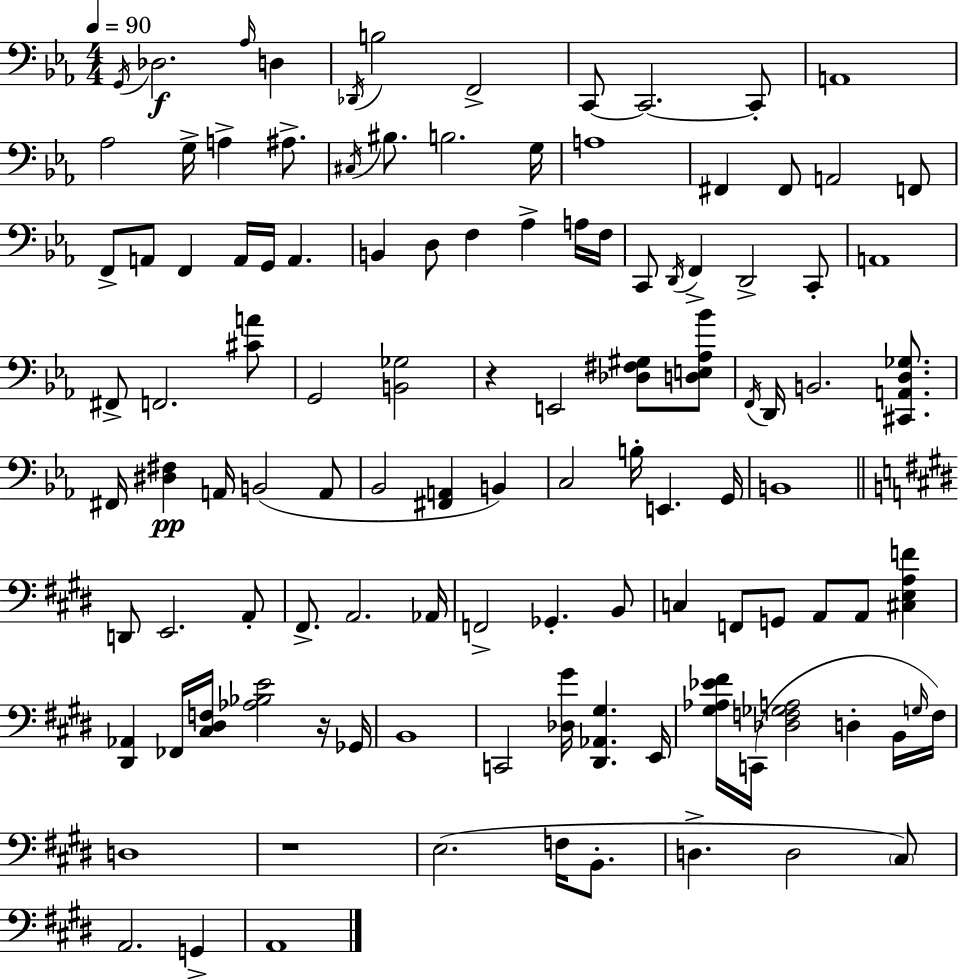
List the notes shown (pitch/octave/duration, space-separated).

{G2/s} Db3/h. {Ab3/s} D3/q {Db2/s} B3/h F2/h C2/e C2/h. C2/e A2/w Ab3/h G3/s A3/q A#3/e. {C#3/s} B#3/e. B3/h. G3/s A3/w F#2/q F#2/e A2/h F2/e F2/e A2/e F2/q A2/s G2/s A2/q. B2/q D3/e F3/q Ab3/q A3/s F3/s C2/e {D2/s} F2/q D2/h C2/e A2/w F#2/e F2/h. [C#4,A4]/e G2/h [B2,Gb3]/h R/q E2/h [Db3,F#3,G#3]/e [D3,E3,Ab3,Bb4]/e {F2/s} D2/s B2/h. [C#2,A2,D3,Gb3]/e. F#2/s [D#3,F#3]/q A2/s B2/h A2/e Bb2/h [F#2,A2]/q B2/q C3/h B3/s E2/q. G2/s B2/w D2/e E2/h. A2/e F#2/e. A2/h. Ab2/s F2/h Gb2/q. B2/e C3/q F2/e G2/e A2/e A2/e [C#3,E3,A3,F4]/q [D#2,Ab2]/q Fb2/s [C#3,D#3,F3]/s [Ab3,Bb3,E4]/h R/s Gb2/s B2/w C2/h [Db3,G#4]/s [D#2,Ab2,G#3]/q. E2/s [G#3,Ab3,Eb4,F#4]/s C2/s [Db3,F3,Gb3,A3]/h D3/q B2/s {G3/s} F3/s D3/w R/w E3/h. F3/s B2/e. D3/q. D3/h C#3/e A2/h. G2/q A2/w